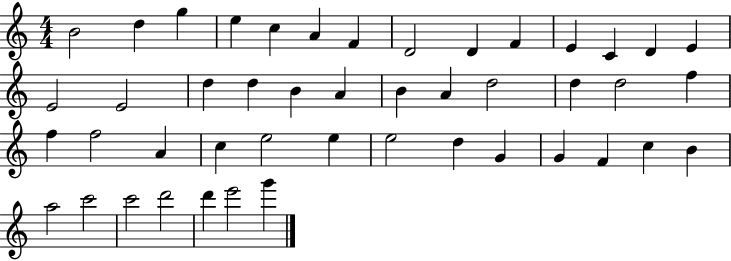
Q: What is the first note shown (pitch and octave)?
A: B4